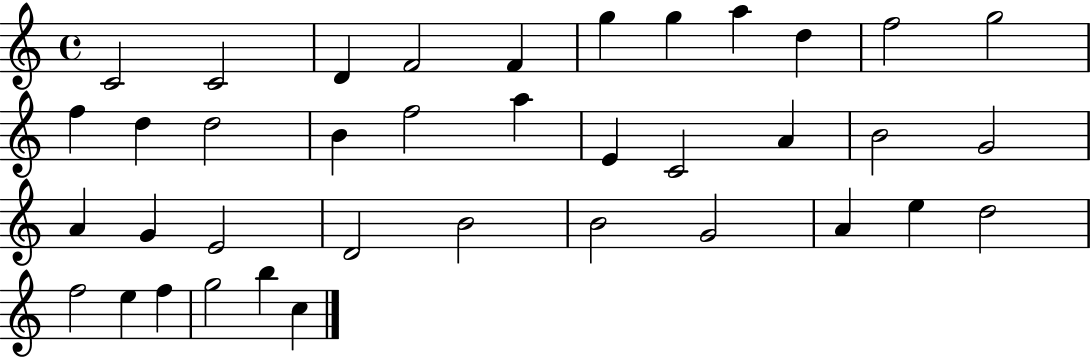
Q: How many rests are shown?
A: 0